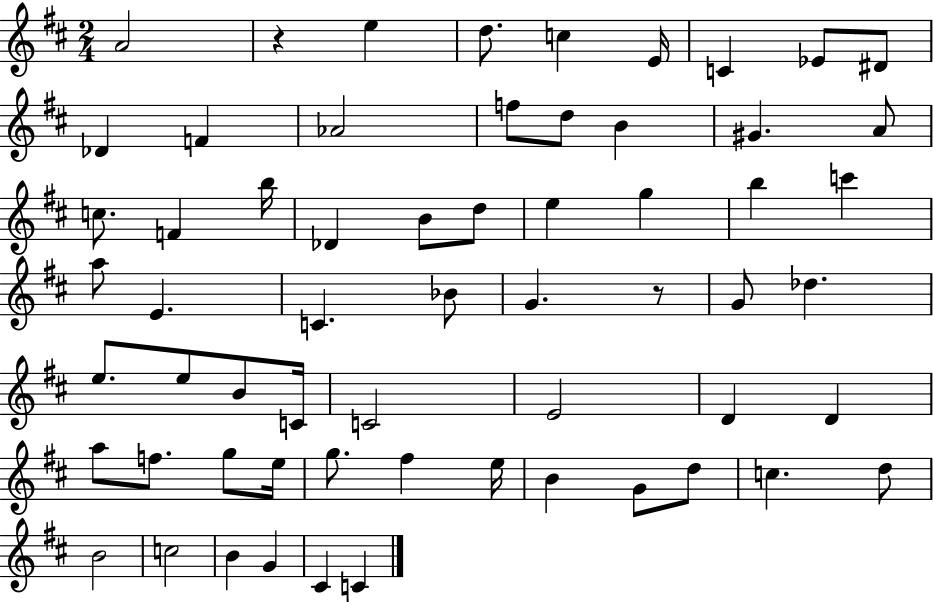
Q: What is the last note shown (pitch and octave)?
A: C4